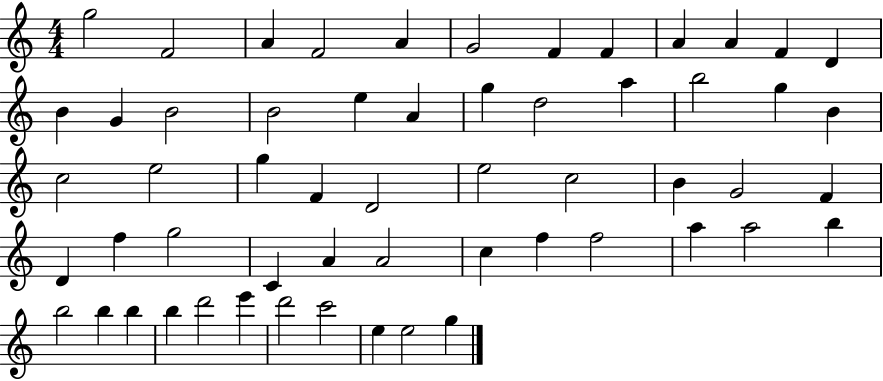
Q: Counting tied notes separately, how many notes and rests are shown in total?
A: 57